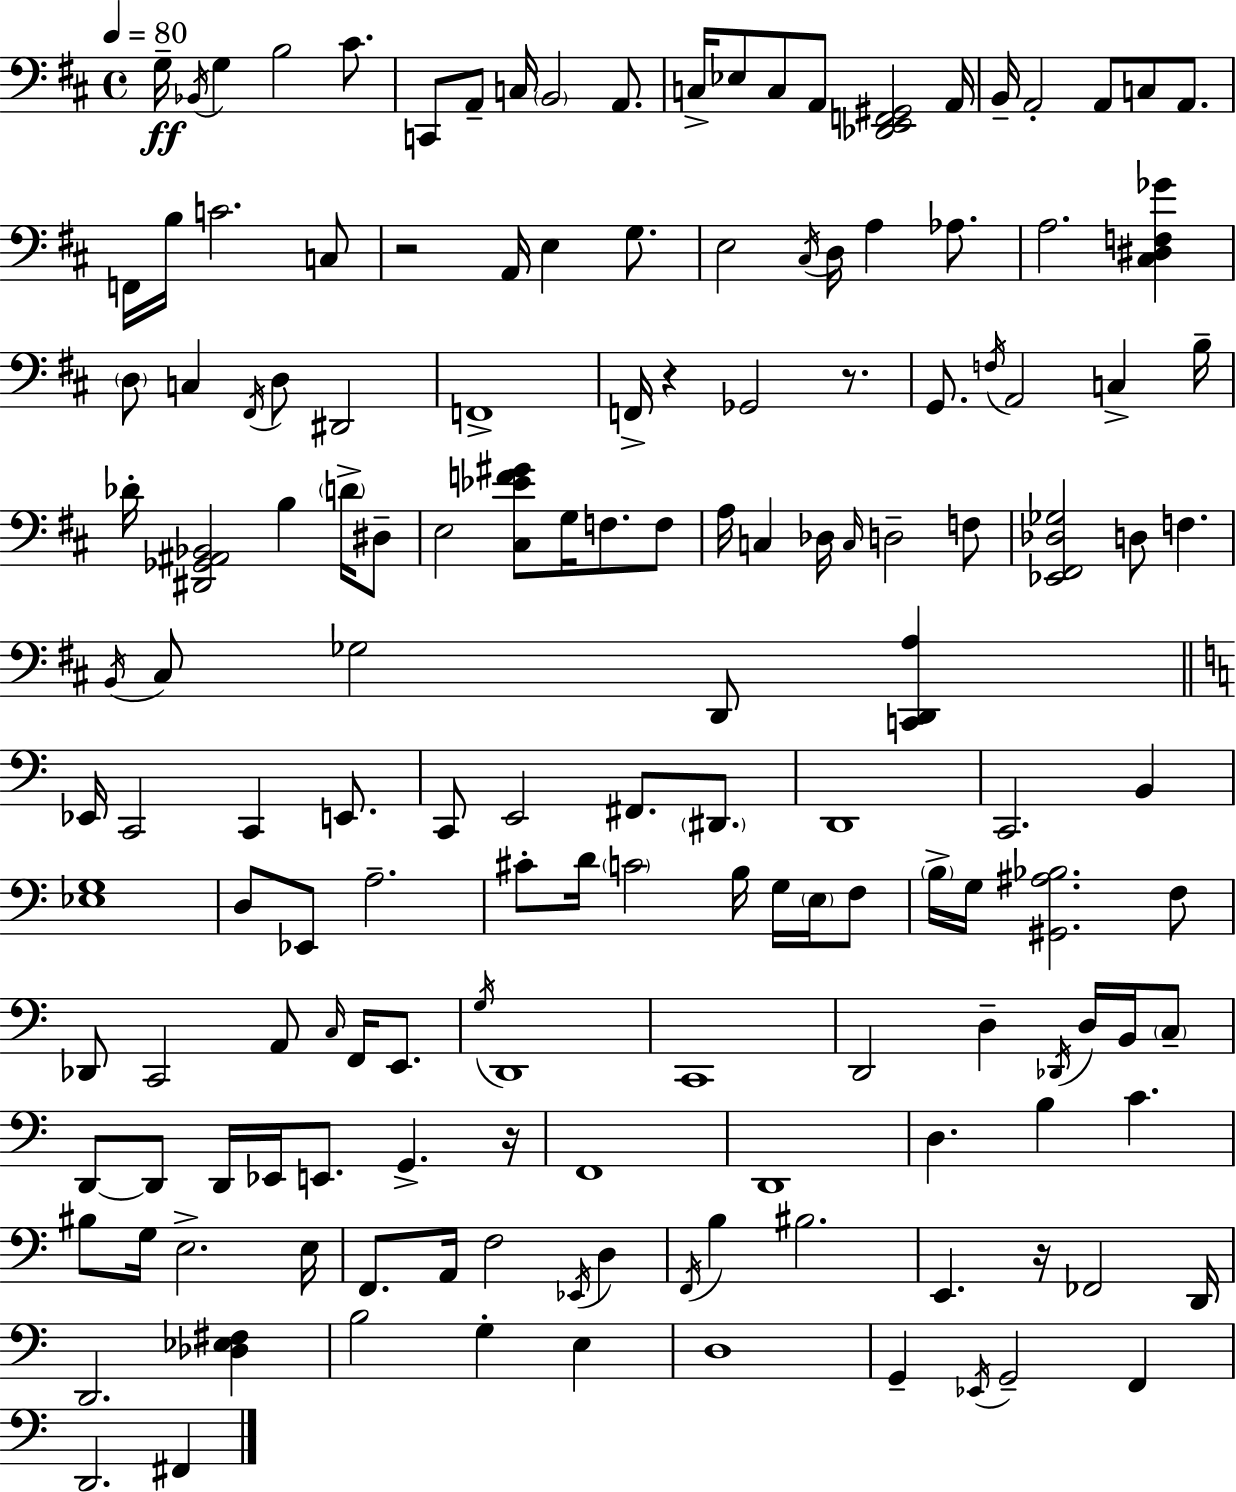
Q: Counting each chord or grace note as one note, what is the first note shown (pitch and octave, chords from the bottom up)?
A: G3